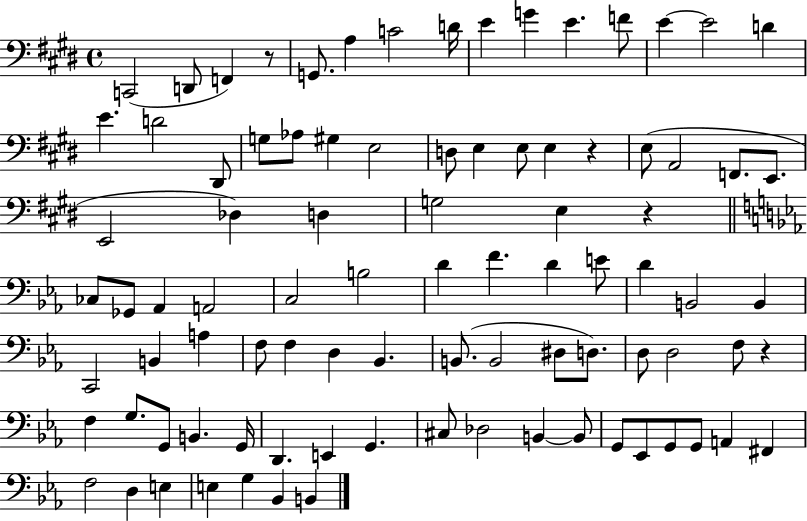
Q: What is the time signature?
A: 4/4